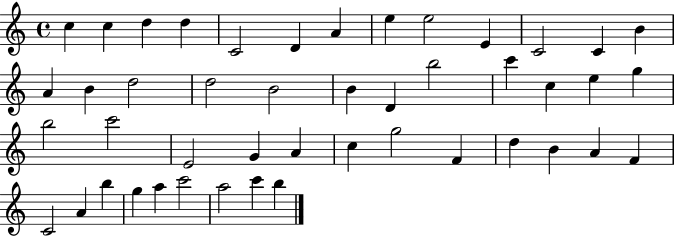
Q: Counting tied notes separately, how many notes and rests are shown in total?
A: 46